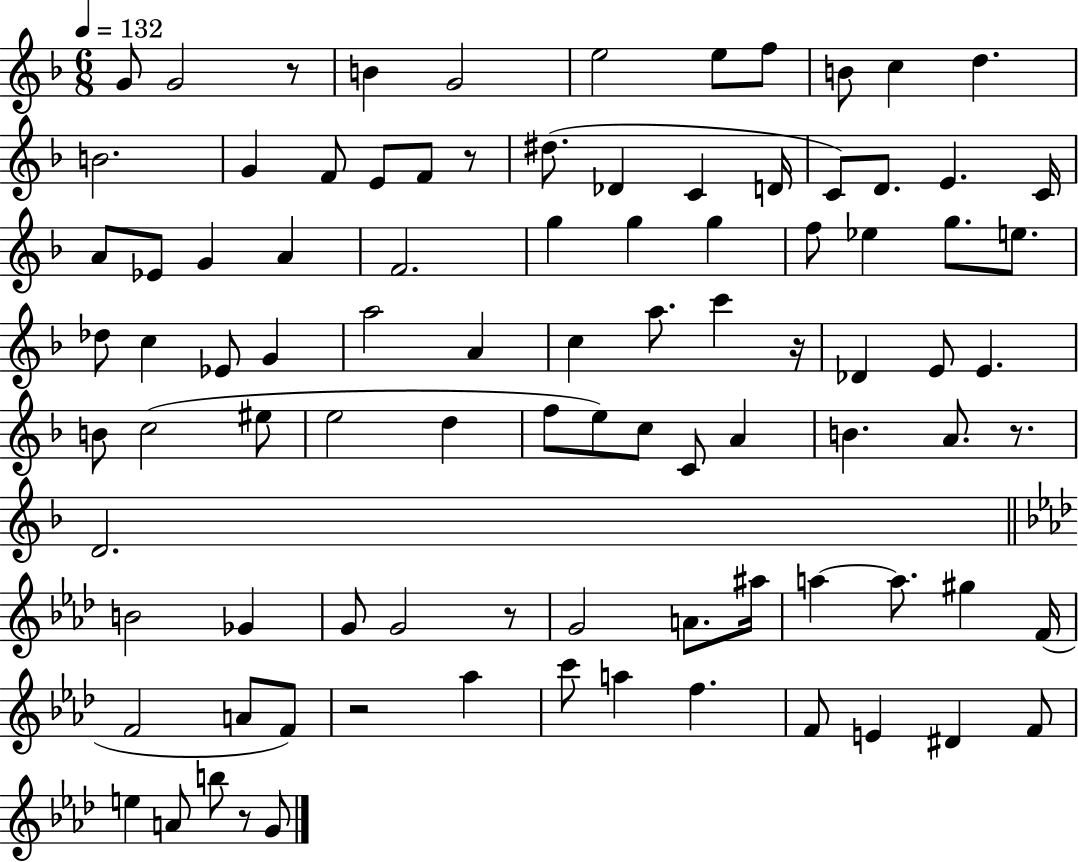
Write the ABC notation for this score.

X:1
T:
M:6/8
L:1/8
Q:1/4=132
K:F
G G4 z | =B2 G4 | e4 e f | =B c2 d3 |
=B6 | G2 F E F z | (^d3/2 _D2 C2 =D/2 | C) D3/2 E3 C/2 |
A _E G2 A2 | F6 | g2 g2 g2 | f _e2 g3/2 =e3/2 |
_d c2 _E G2 | a4 A2 | c2 a3/2 c'2 z/2 | _D2 E E3 |
=B (c4 ^e | e4 d2 | f e) c C A2 | =B3 A3/2 z3/2 |
D6 ||
K:Fm
=B4 _G2 | G G4 z | G4 =A3/2 ^a/2 | =a2- =a3/2 ^g2 (F/2 |
F4 =A F) | z4 a2 | c' =a2 f3 | F =E2 ^D2 F |
=e2 =A =b z G |]